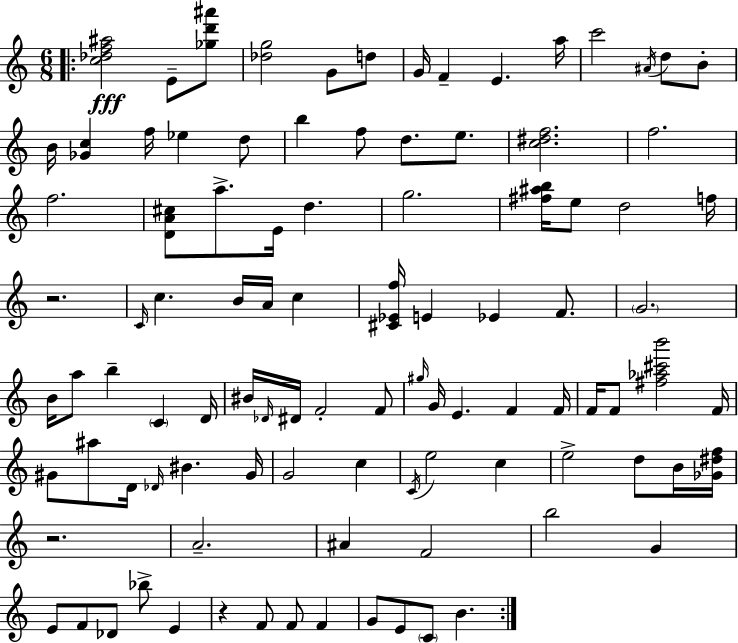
[C5,Db5,F5,A#5]/h E4/e [Gb5,D6,A#6]/e [Db5,G5]/h G4/e D5/e G4/s F4/q E4/q. A5/s C6/h {A#4/s} D5/e B4/e B4/s [Gb4,C5]/q F5/s Eb5/q D5/e B5/q F5/e D5/e. E5/e. [C5,D#5,F5]/h. F5/h. F5/h. [D4,A4,C#5]/e A5/e. E4/s D5/q. G5/h. [F#5,A#5,B5]/s E5/e D5/h F5/s R/h. {C4/s} C5/q. B4/s A4/s C5/q [C#4,Eb4,F5]/s E4/q Eb4/q F4/e. G4/h. B4/s A5/e B5/q C4/q D4/s B#4/s {Db4/s} D#4/s F4/h F4/e {G#5/s} G4/s E4/q. F4/q F4/s F4/s F4/e [F#5,Ab5,C#6,B6]/h F4/s G#4/e A#5/e D4/s {Db4/s} B#4/q. G#4/s G4/h C5/q {C4/s} E5/h C5/q E5/h D5/e B4/s [Gb4,D#5,F5]/s R/h. A4/h. A#4/q F4/h B5/h G4/q E4/e F4/e Db4/e Bb5/e E4/q R/q F4/e F4/e F4/q G4/e E4/e C4/e B4/q.